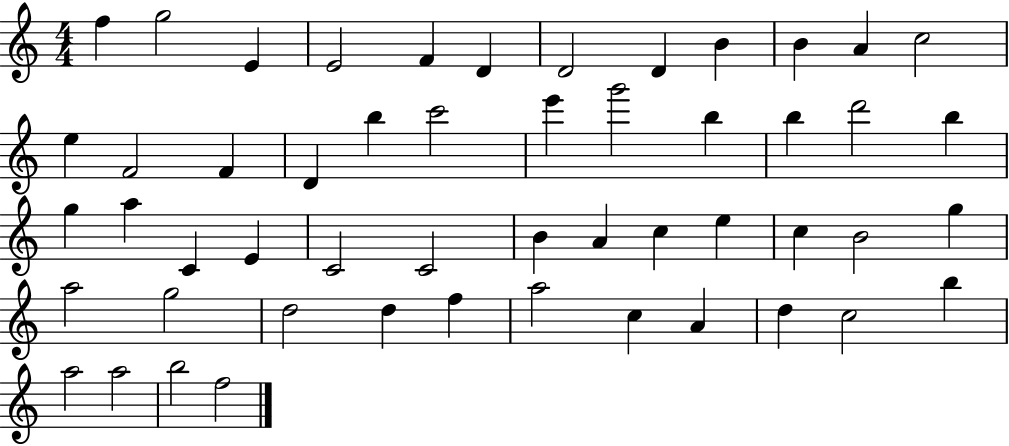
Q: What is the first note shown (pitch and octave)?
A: F5